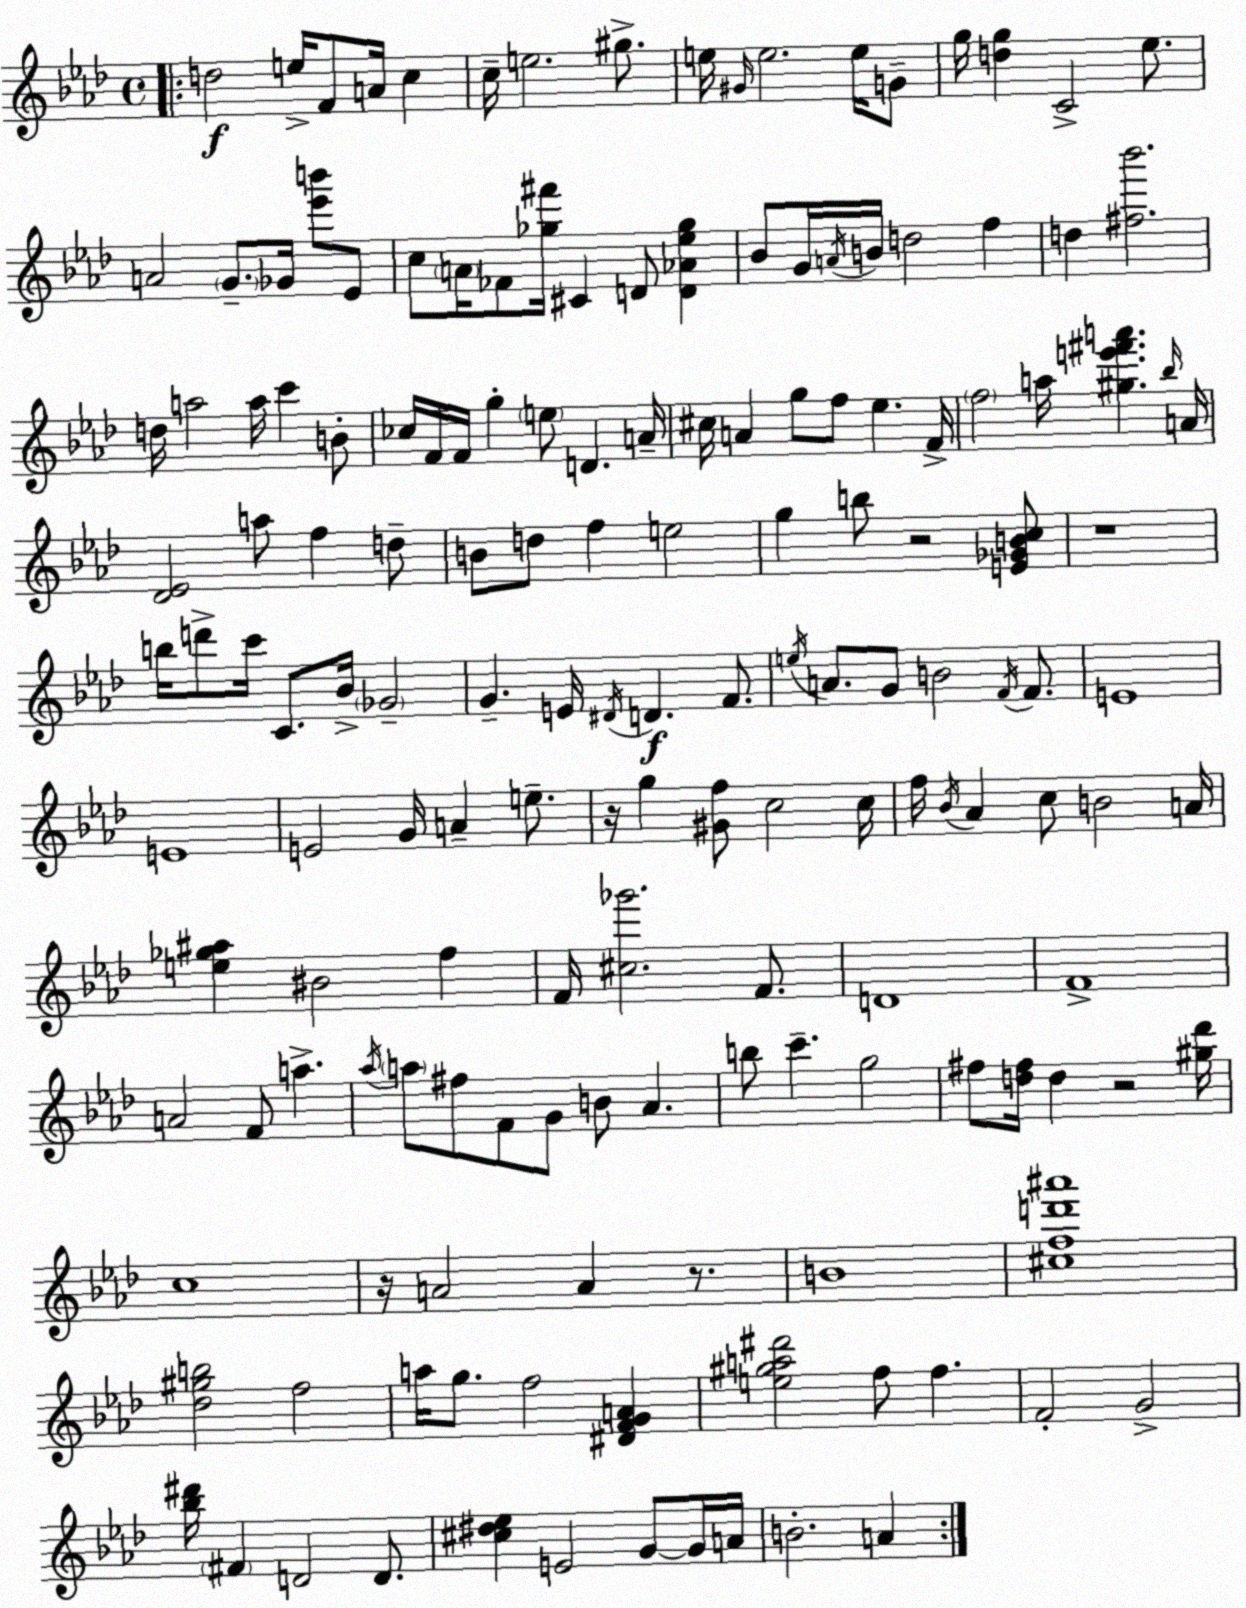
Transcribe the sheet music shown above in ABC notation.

X:1
T:
M:C
L:1/8
K:Ab
|: !f!=d4 !accent!=e/2 F =A/2 c2 | !tenuto!c/2 =e6 !accent!^g3/2 | =e/2 {^G/2} =e6 =e/2 !tenuto!=G | g/2 [=dg]2 !accent!C4 e3/2 |
=A4 !tenuto!G3/2 _G/2 [e'=b'] E | c =A/2 _F [_g^f']/2 ^C2 =D [=D_Ae_g]2 | B G/2 {/=A/2} =B/2 =d4 f2 | =d2 [^fb']6 |
=d/2 =a4 =a/2 c'2 .=B | _c/2 F/2 F/2 .g2 =e =D3 !tenuto!=A/2 | ^c/2 =A2 g f e3 !accent!F/2 | f4 =a/2 [^g=e'^f'=a']3 {b/2} =A/2 |
[DE]4 =a f2 !tenuto!=d | =B =d f2 =e4 | g2 =b z4 [=E_G=Bc] | z8 |
=b/2 !accent!=d' c'/2 C3/2 !accent!_B/2 !tenuto!_G4 | !tenuto!G3 =E/2 {/^D/2} !f!=D3 F3/2 | {/=e/2} =A3/2 G =B4 {/F/2} F3/2 | =E8 |
=E8 | =E4 G/2 !tenuto!=A2 !tenuto!=e3/2 | z/2 g2 [^Gf] c4 c/2 | f/2 {/B/2} A2 c =B4 =A/2 |
[=e_g^a]2 ^B4 f2 | F/2 [^c_g']6 F3/2 | =D8 | !accent!F8 |
=A4 F !accent!=a3 | {/a/2} =a ^f =F G =B _A3 | =b !tenuto!c'3 g4 | ^f [=d^f]/2 =d2 z4 [^g_d']/2 |
c8 | z/2 =A4 =A2 z3/2 | =B8 | [^cf=d'^a']8 |
[d^g=b]4 f4 | =a/2 g3/2 f4 [^DFG=A]2 | [=e^g=a^d']4 f f3 | .F4 !accent!G4 |
[b^d']/2 ^F2 =D4 =D3/2 | [^c^de]2 =E4 G- G/2 =A/2 | .=B6 =A2 :|